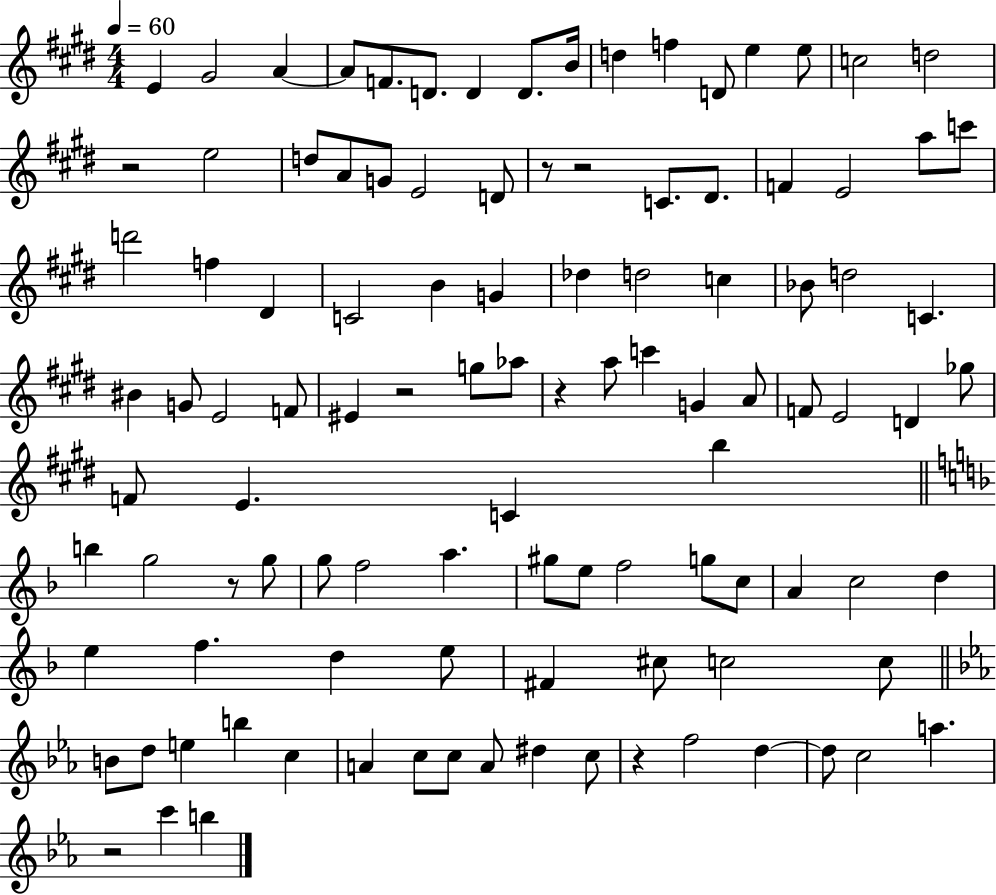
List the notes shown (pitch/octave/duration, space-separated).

E4/q G#4/h A4/q A4/e F4/e. D4/e. D4/q D4/e. B4/s D5/q F5/q D4/e E5/q E5/e C5/h D5/h R/h E5/h D5/e A4/e G4/e E4/h D4/e R/e R/h C4/e. D#4/e. F4/q E4/h A5/e C6/e D6/h F5/q D#4/q C4/h B4/q G4/q Db5/q D5/h C5/q Bb4/e D5/h C4/q. B#4/q G4/e E4/h F4/e E#4/q R/h G5/e Ab5/e R/q A5/e C6/q G4/q A4/e F4/e E4/h D4/q Gb5/e F4/e E4/q. C4/q B5/q B5/q G5/h R/e G5/e G5/e F5/h A5/q. G#5/e E5/e F5/h G5/e C5/e A4/q C5/h D5/q E5/q F5/q. D5/q E5/e F#4/q C#5/e C5/h C5/e B4/e D5/e E5/q B5/q C5/q A4/q C5/e C5/e A4/e D#5/q C5/e R/q F5/h D5/q D5/e C5/h A5/q. R/h C6/q B5/q